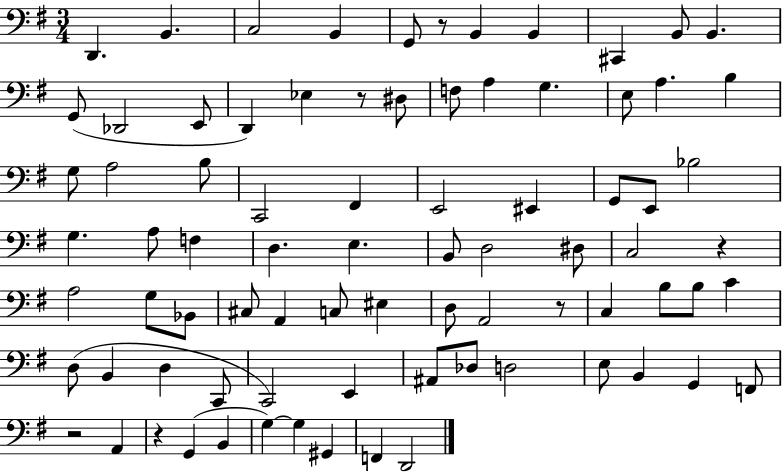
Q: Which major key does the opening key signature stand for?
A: G major